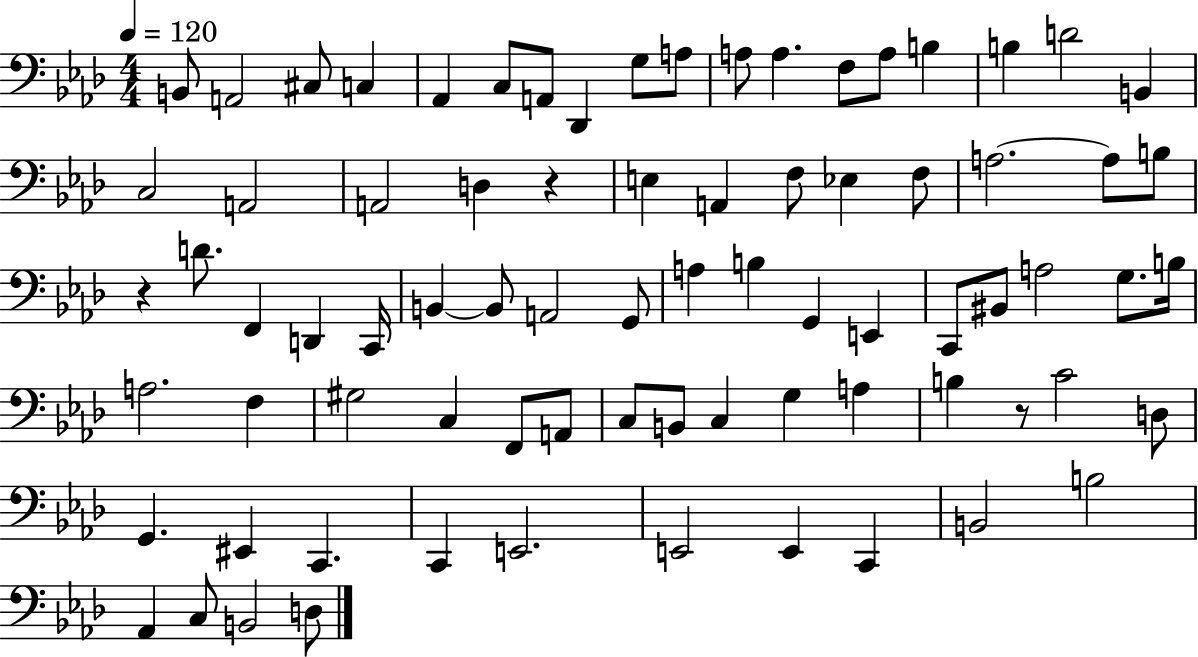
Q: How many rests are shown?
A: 3